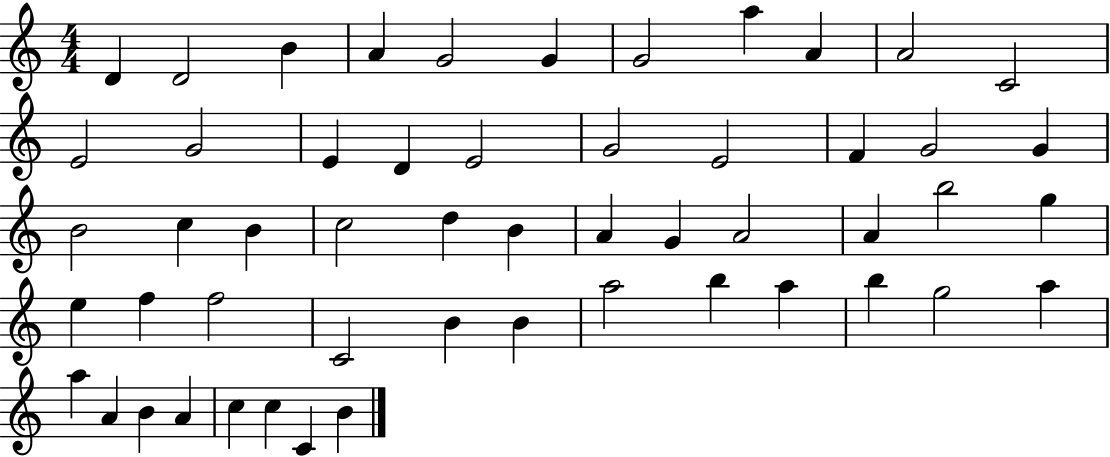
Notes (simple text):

D4/q D4/h B4/q A4/q G4/h G4/q G4/h A5/q A4/q A4/h C4/h E4/h G4/h E4/q D4/q E4/h G4/h E4/h F4/q G4/h G4/q B4/h C5/q B4/q C5/h D5/q B4/q A4/q G4/q A4/h A4/q B5/h G5/q E5/q F5/q F5/h C4/h B4/q B4/q A5/h B5/q A5/q B5/q G5/h A5/q A5/q A4/q B4/q A4/q C5/q C5/q C4/q B4/q